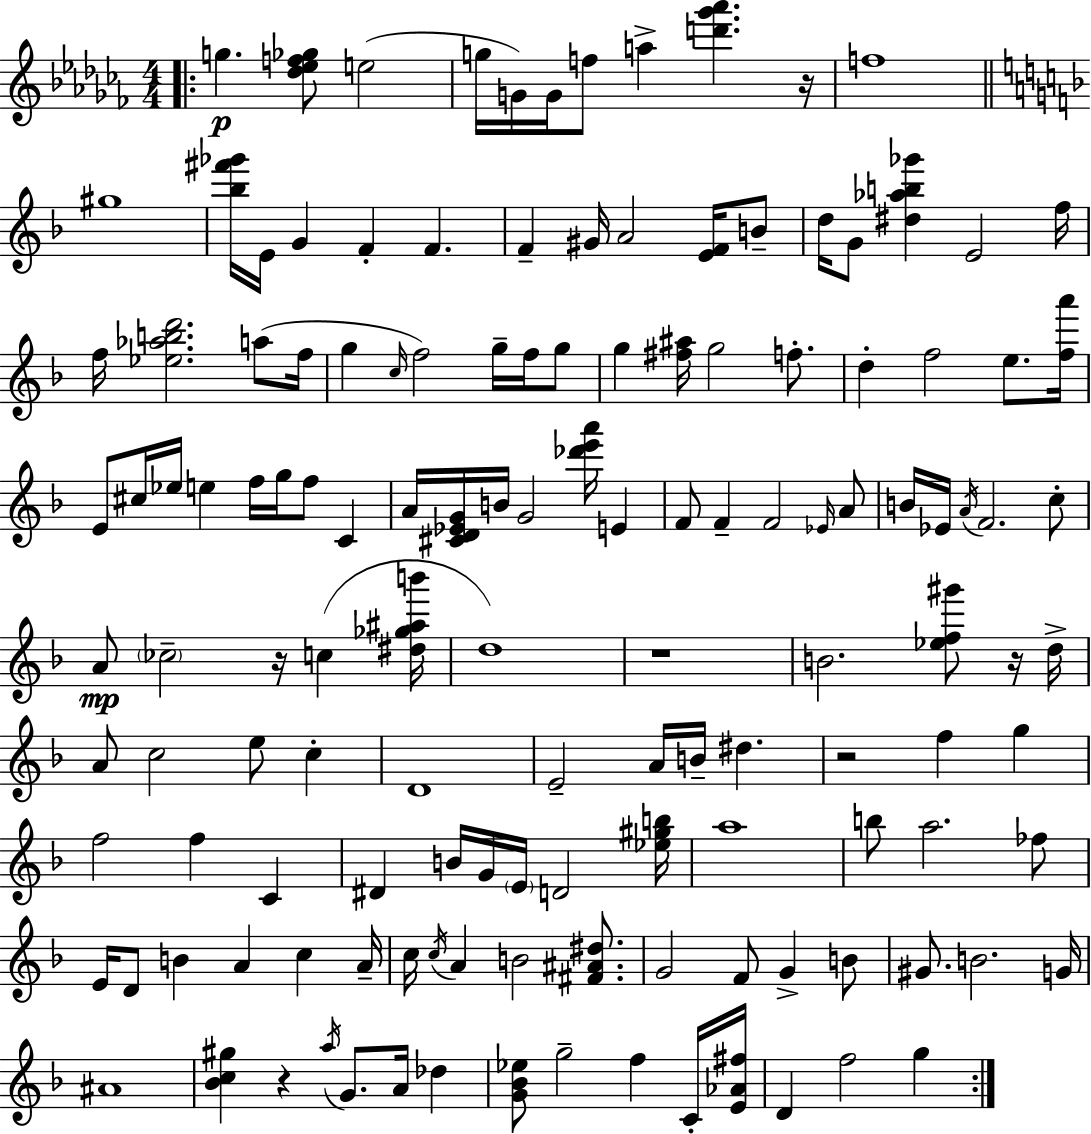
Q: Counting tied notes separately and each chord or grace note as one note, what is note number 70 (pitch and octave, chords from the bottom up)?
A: Cb5